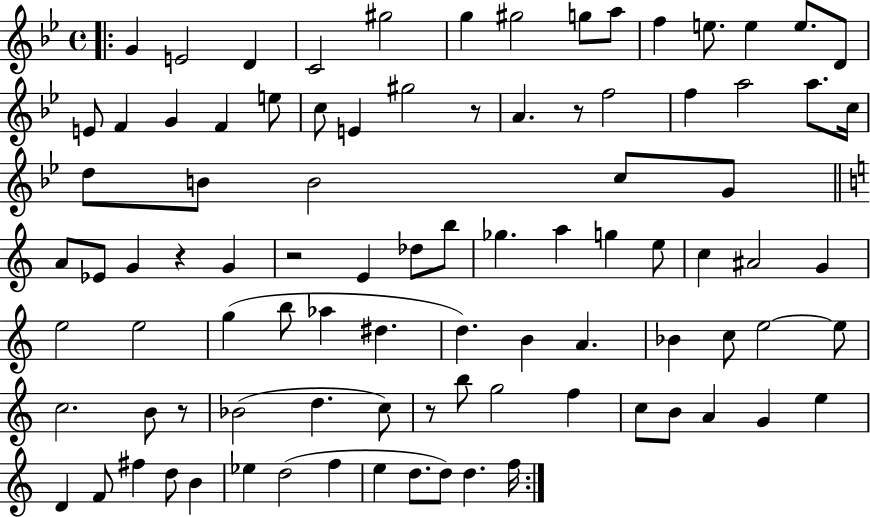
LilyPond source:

{
  \clef treble
  \time 4/4
  \defaultTimeSignature
  \key bes \major
  \repeat volta 2 { \bar ".|:" g'4 e'2 d'4 | c'2 gis''2 | g''4 gis''2 g''8 a''8 | f''4 e''8. e''4 e''8. d'8 | \break e'8 f'4 g'4 f'4 e''8 | c''8 e'4 gis''2 r8 | a'4. r8 f''2 | f''4 a''2 a''8. c''16 | \break d''8 b'8 b'2 c''8 g'8 | \bar "||" \break \key c \major a'8 ees'8 g'4 r4 g'4 | r2 e'4 des''8 b''8 | ges''4. a''4 g''4 e''8 | c''4 ais'2 g'4 | \break e''2 e''2 | g''4( b''8 aes''4 dis''4. | d''4.) b'4 a'4. | bes'4 c''8 e''2~ e''8 | \break c''2. b'8 r8 | bes'2( d''4. c''8) | r8 b''8 g''2 f''4 | c''8 b'8 a'4 g'4 e''4 | \break d'4 f'8 fis''4 d''8 b'4 | ees''4 d''2( f''4 | e''4 d''8. d''8) d''4. f''16 | }
}